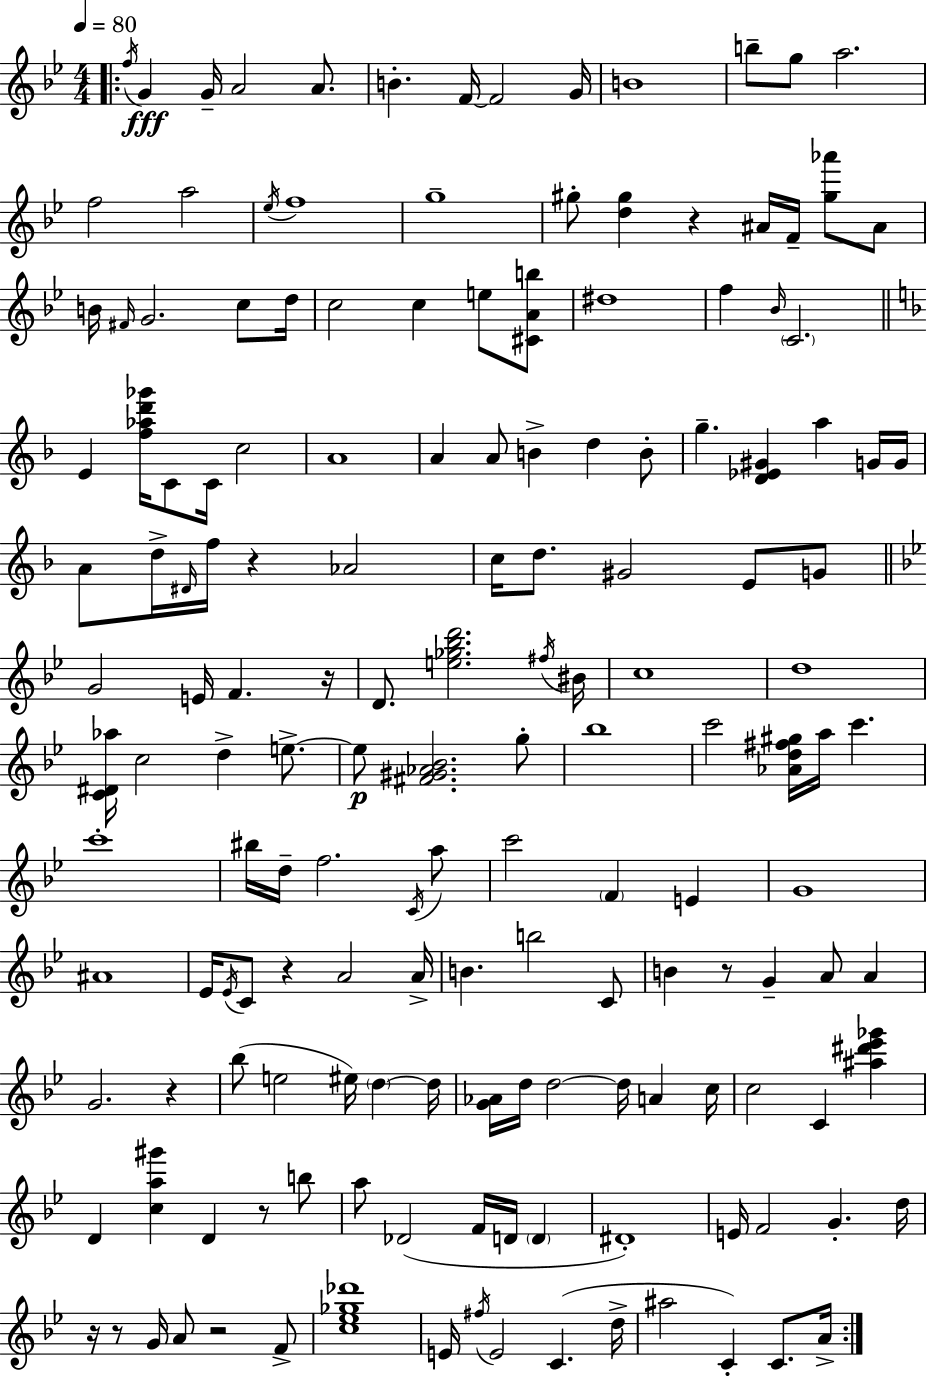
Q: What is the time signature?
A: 4/4